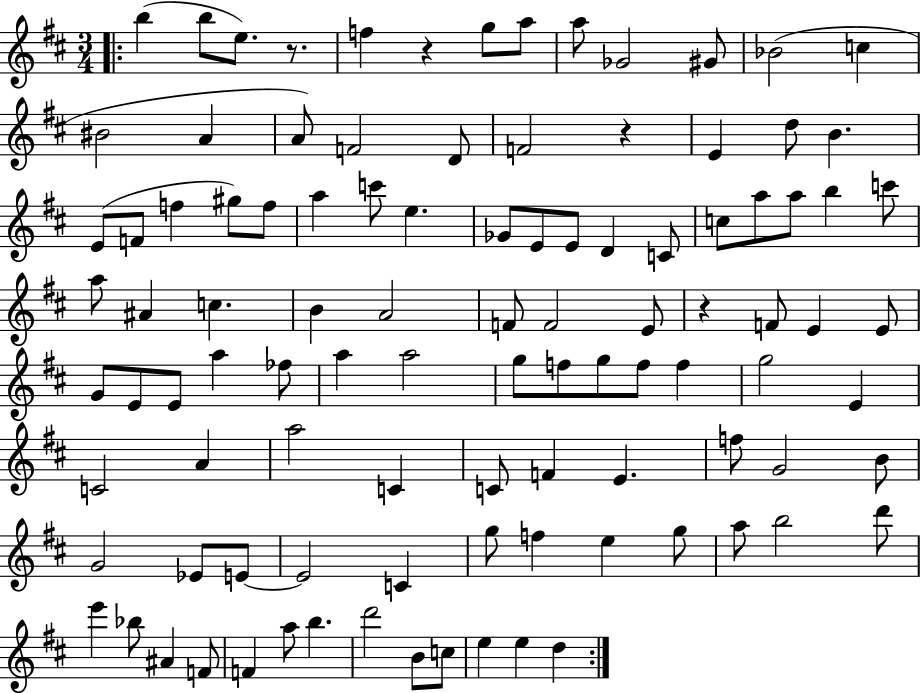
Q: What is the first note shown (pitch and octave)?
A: B5